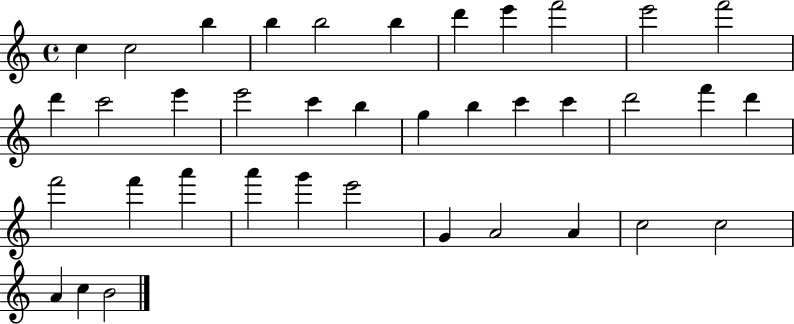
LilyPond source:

{
  \clef treble
  \time 4/4
  \defaultTimeSignature
  \key c \major
  c''4 c''2 b''4 | b''4 b''2 b''4 | d'''4 e'''4 f'''2 | e'''2 f'''2 | \break d'''4 c'''2 e'''4 | e'''2 c'''4 b''4 | g''4 b''4 c'''4 c'''4 | d'''2 f'''4 d'''4 | \break f'''2 f'''4 a'''4 | a'''4 g'''4 e'''2 | g'4 a'2 a'4 | c''2 c''2 | \break a'4 c''4 b'2 | \bar "|."
}